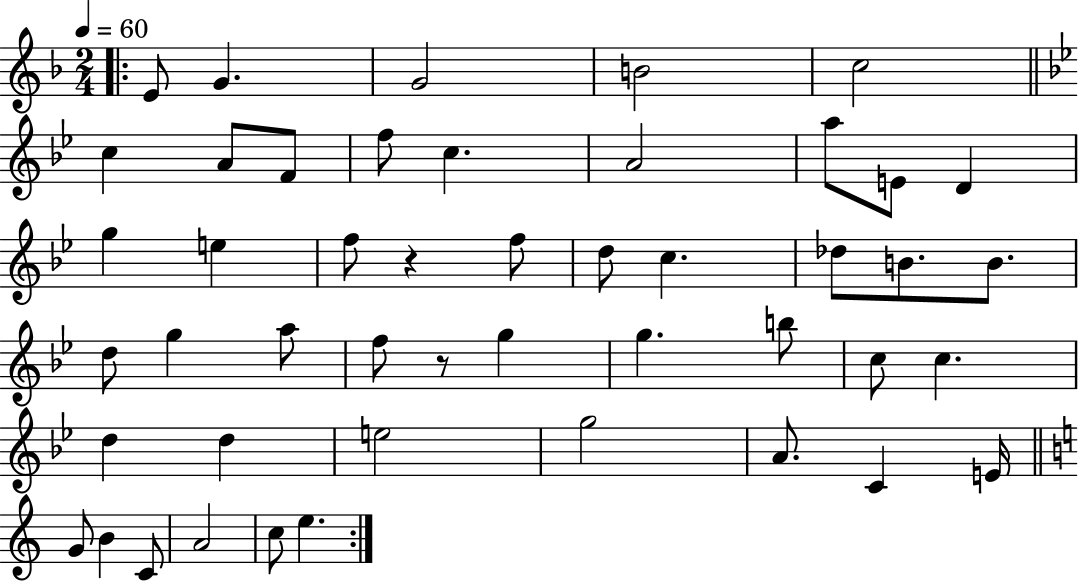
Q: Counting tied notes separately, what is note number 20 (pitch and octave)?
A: C5